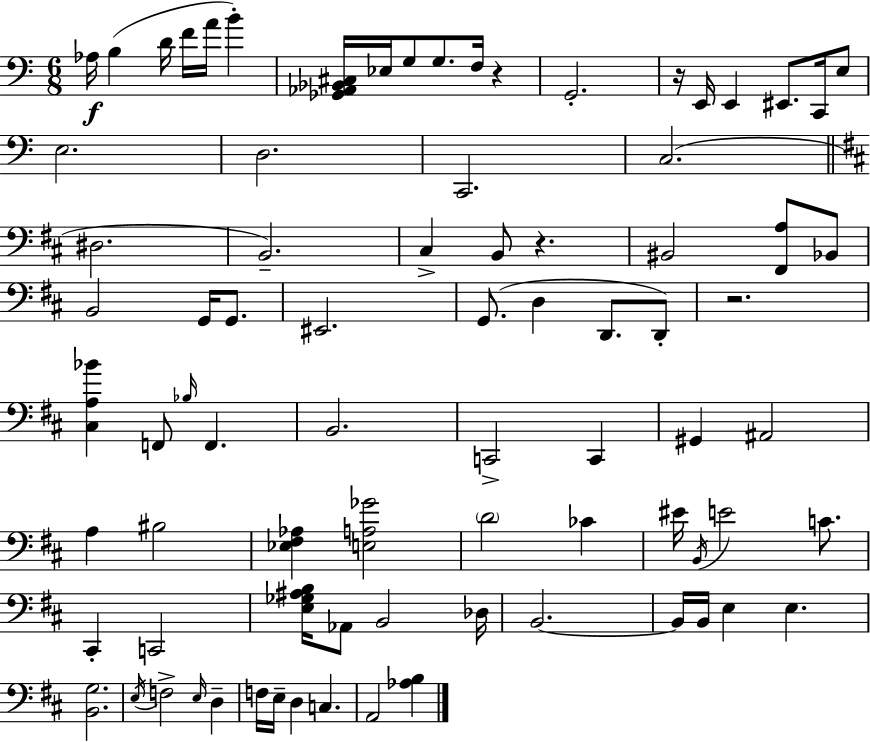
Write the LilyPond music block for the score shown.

{
  \clef bass
  \numericTimeSignature
  \time 6/8
  \key c \major
  aes16\f b4( d'16 f'16 a'16 b'4-.) | <ges, aes, bes, cis>16 ees16 g8 g8. f16 r4 | g,2.-. | r16 e,16 e,4 eis,8. c,16 e8 | \break e2. | d2. | c,2. | c2.( | \break \bar "||" \break \key b \minor dis2. | b,2.--) | cis4-> b,8 r4. | bis,2 <fis, a>8 bes,8 | \break b,2 g,16 g,8. | eis,2. | g,8.( d4 d,8. d,8-.) | r2. | \break <cis a bes'>4 f,8 \grace { bes16 } f,4. | b,2. | c,2-> c,4 | gis,4 ais,2 | \break a4 bis2 | <ees fis aes>4 <e a ges'>2 | \parenthesize d'2 ces'4 | eis'16 \acciaccatura { b,16 } e'2 c'8. | \break cis,4-. c,2 | <e ges ais b>16 aes,8 b,2 des16 | b,2.~ | b,16 b,16 e4 e4. | \break <b, g>2. | \acciaccatura { e16 } f2-> \grace { e16 } d4-- | f16 e16-- d4 c4. | a,2 <aes b>4 | \break \bar "|."
}